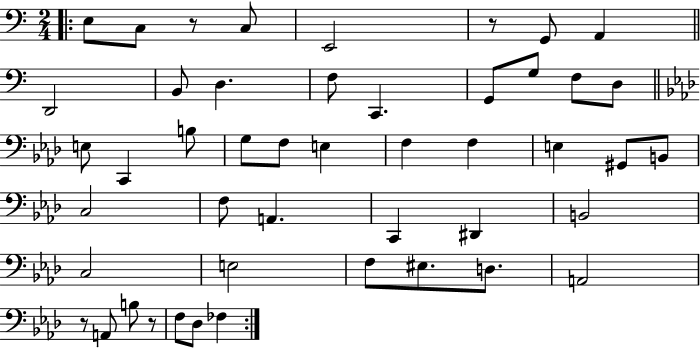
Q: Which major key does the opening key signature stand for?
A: C major